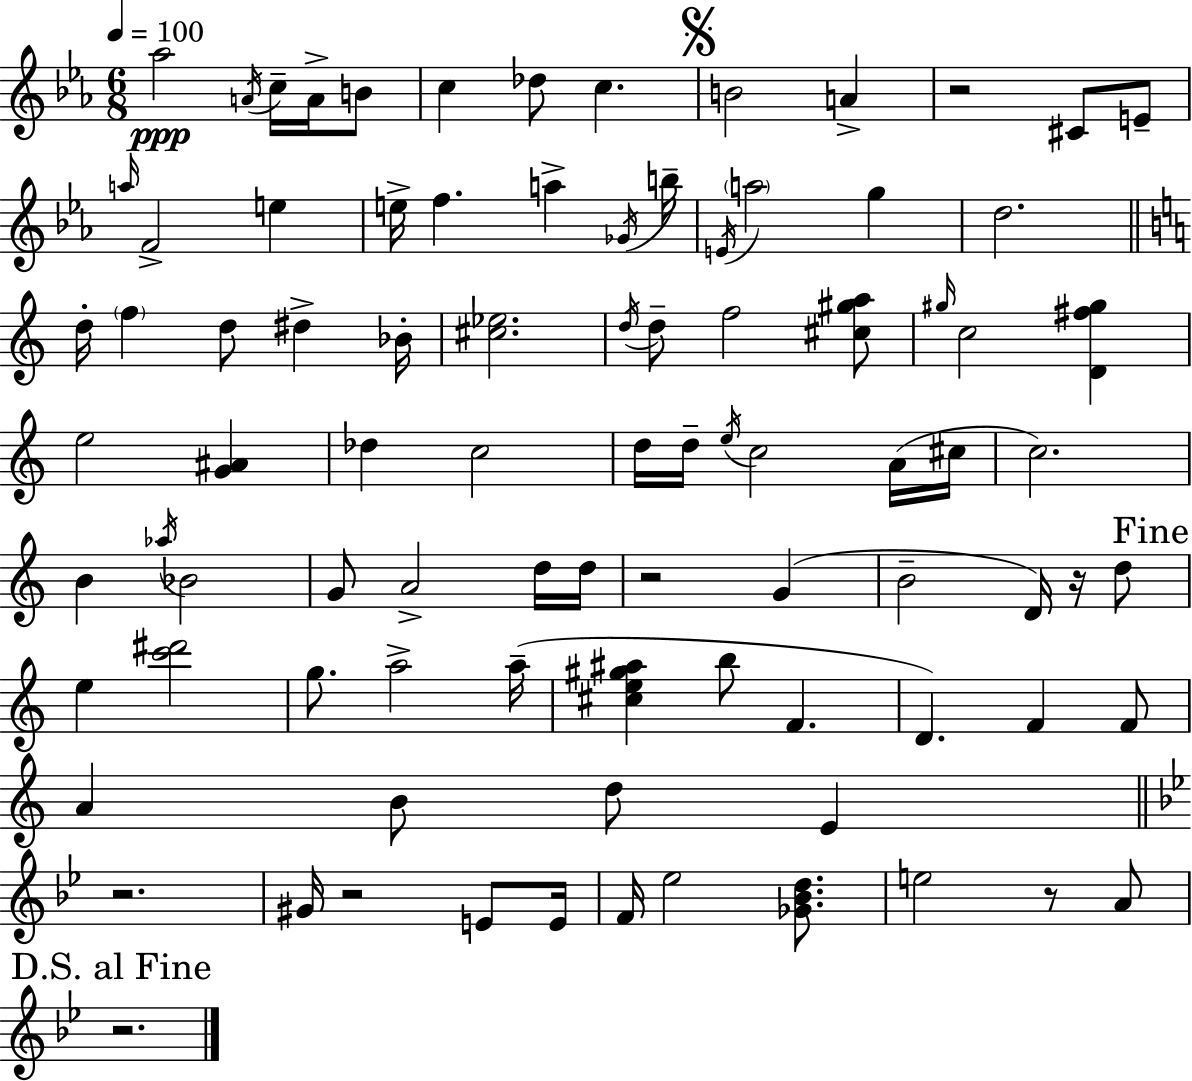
Ab5/h {A4/s} C5/s A4/s B4/e C5/q Db5/e C5/q. B4/h A4/q R/h C#4/e E4/e {A5/s} F4/h E5/q E5/s F5/q. A5/q {Gb4/s} B5/s {E4/s} A5/h G5/q D5/h. D5/s F5/q D5/e D#5/q Bb4/s [C#5,Eb5]/h. {D5/s} D5/e F5/h [C#5,G#5,A5]/e {G#5/s} C5/h [D4,F#5,G#5]/q E5/h [G4,A#4]/q Db5/q C5/h D5/s D5/s {E5/s} C5/h A4/s C#5/s C5/h. B4/q {Ab5/s} Bb4/h G4/e A4/h D5/s D5/s R/h G4/q B4/h D4/s R/s D5/e E5/q [C6,D#6]/h G5/e. A5/h A5/s [C#5,E5,G#5,A#5]/q B5/e F4/q. D4/q. F4/q F4/e A4/q B4/e D5/e E4/q R/h. G#4/s R/h E4/e E4/s F4/s Eb5/h [Gb4,Bb4,D5]/e. E5/h R/e A4/e R/h.